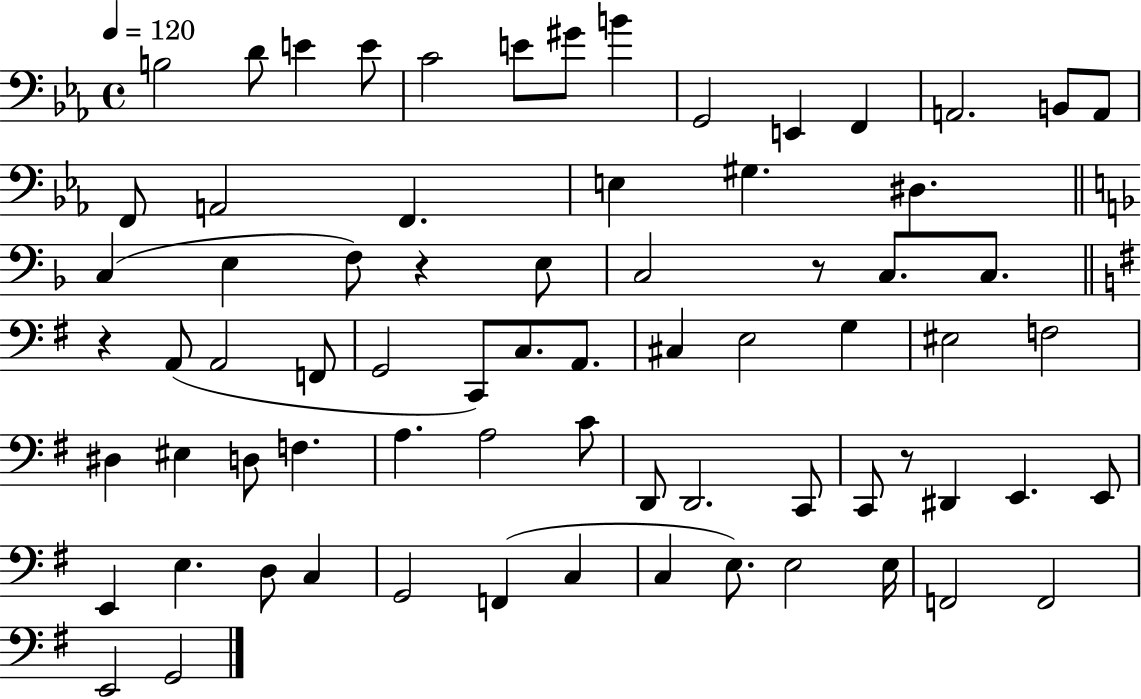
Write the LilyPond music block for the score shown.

{
  \clef bass
  \time 4/4
  \defaultTimeSignature
  \key ees \major
  \tempo 4 = 120
  b2 d'8 e'4 e'8 | c'2 e'8 gis'8 b'4 | g,2 e,4 f,4 | a,2. b,8 a,8 | \break f,8 a,2 f,4. | e4 gis4. dis4. | \bar "||" \break \key f \major c4( e4 f8) r4 e8 | c2 r8 c8. c8. | \bar "||" \break \key g \major r4 a,8( a,2 f,8 | g,2 c,8) c8. a,8. | cis4 e2 g4 | eis2 f2 | \break dis4 eis4 d8 f4. | a4. a2 c'8 | d,8 d,2. c,8 | c,8 r8 dis,4 e,4. e,8 | \break e,4 e4. d8 c4 | g,2 f,4( c4 | c4 e8.) e2 e16 | f,2 f,2 | \break e,2 g,2 | \bar "|."
}